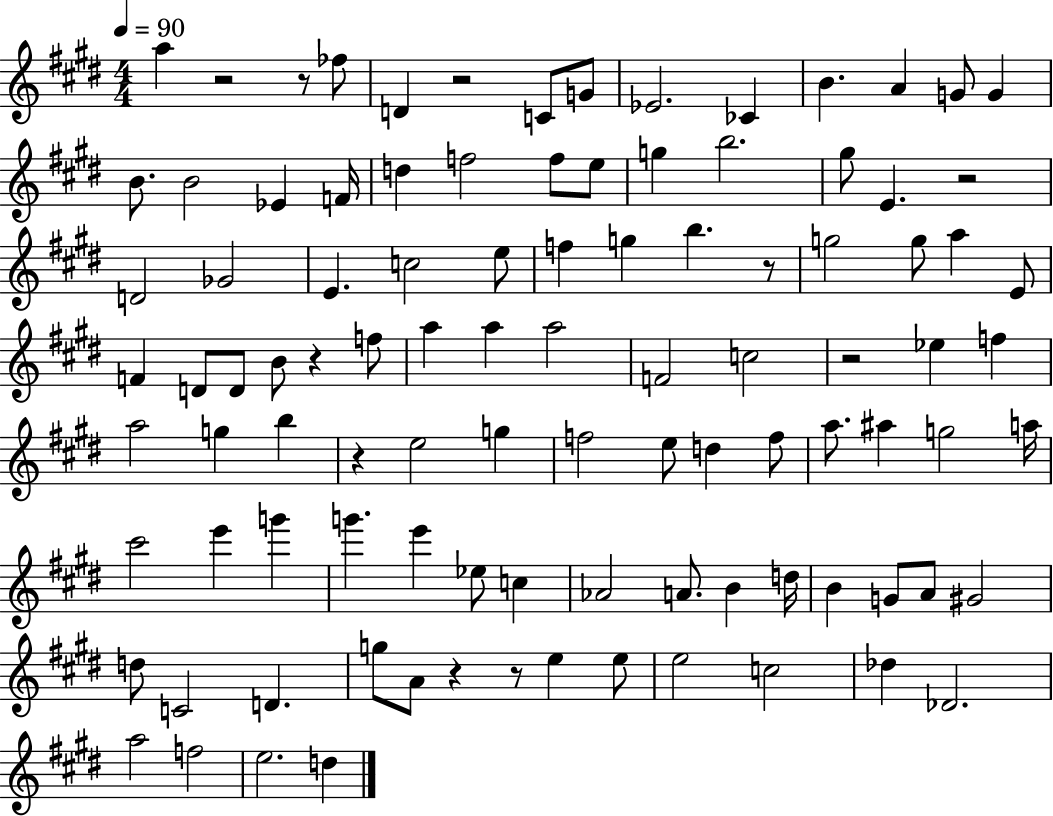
{
  \clef treble
  \numericTimeSignature
  \time 4/4
  \key e \major
  \tempo 4 = 90
  a''4 r2 r8 fes''8 | d'4 r2 c'8 g'8 | ees'2. ces'4 | b'4. a'4 g'8 g'4 | \break b'8. b'2 ees'4 f'16 | d''4 f''2 f''8 e''8 | g''4 b''2. | gis''8 e'4. r2 | \break d'2 ges'2 | e'4. c''2 e''8 | f''4 g''4 b''4. r8 | g''2 g''8 a''4 e'8 | \break f'4 d'8 d'8 b'8 r4 f''8 | a''4 a''4 a''2 | f'2 c''2 | r2 ees''4 f''4 | \break a''2 g''4 b''4 | r4 e''2 g''4 | f''2 e''8 d''4 f''8 | a''8. ais''4 g''2 a''16 | \break cis'''2 e'''4 g'''4 | g'''4. e'''4 ees''8 c''4 | aes'2 a'8. b'4 d''16 | b'4 g'8 a'8 gis'2 | \break d''8 c'2 d'4. | g''8 a'8 r4 r8 e''4 e''8 | e''2 c''2 | des''4 des'2. | \break a''2 f''2 | e''2. d''4 | \bar "|."
}